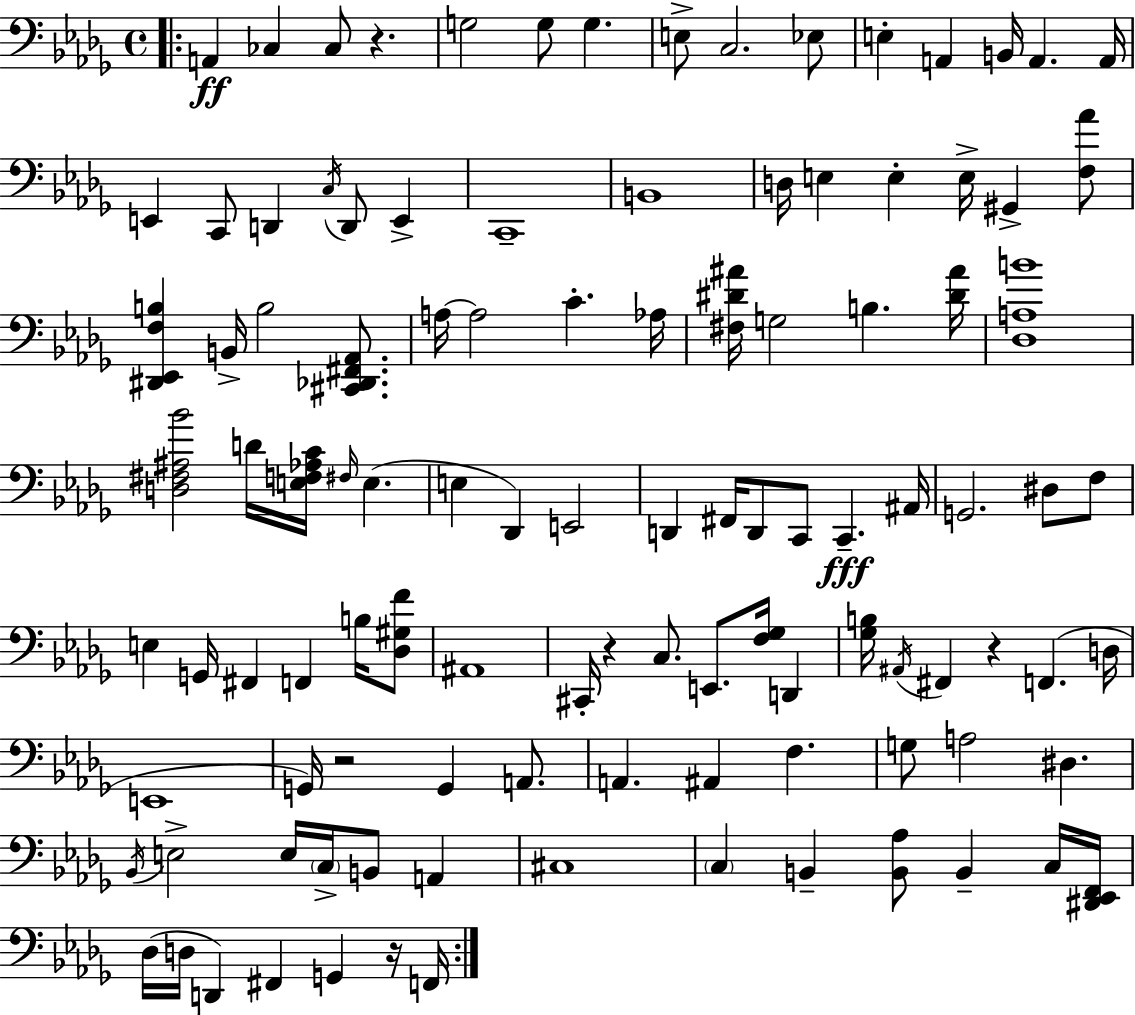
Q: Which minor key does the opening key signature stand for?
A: Bb minor